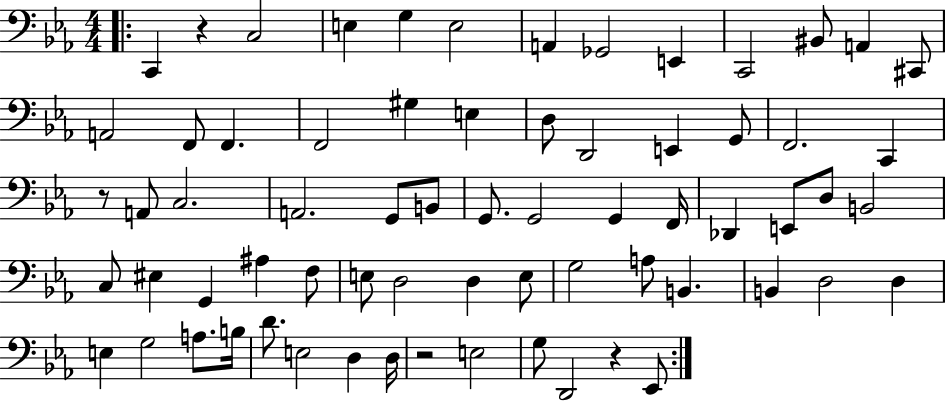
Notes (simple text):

C2/q R/q C3/h E3/q G3/q E3/h A2/q Gb2/h E2/q C2/h B#2/e A2/q C#2/e A2/h F2/e F2/q. F2/h G#3/q E3/q D3/e D2/h E2/q G2/e F2/h. C2/q R/e A2/e C3/h. A2/h. G2/e B2/e G2/e. G2/h G2/q F2/s Db2/q E2/e D3/e B2/h C3/e E#3/q G2/q A#3/q F3/e E3/e D3/h D3/q E3/e G3/h A3/e B2/q. B2/q D3/h D3/q E3/q G3/h A3/e. B3/s D4/e. E3/h D3/q D3/s R/h E3/h G3/e D2/h R/q Eb2/e